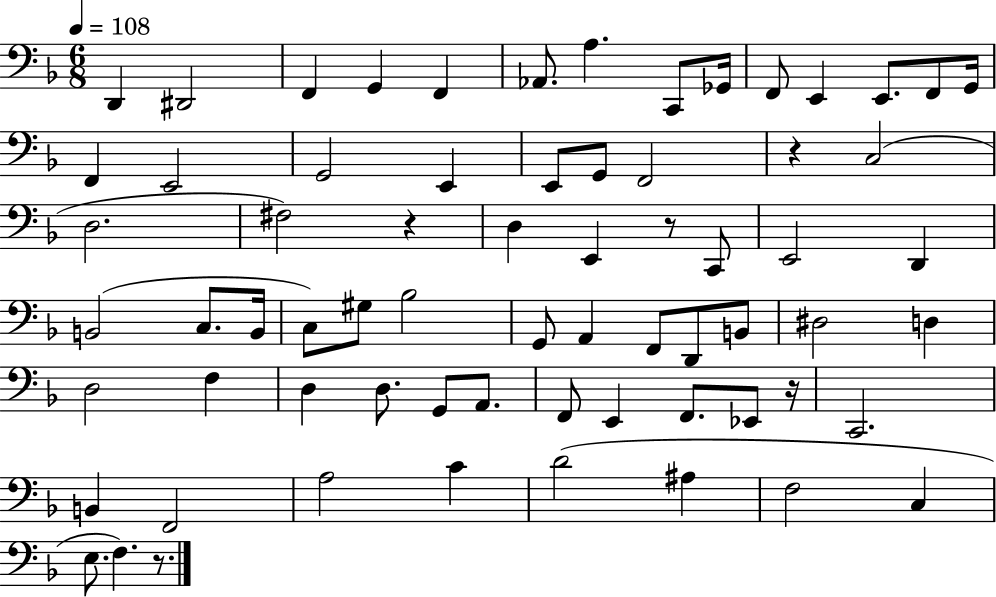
{
  \clef bass
  \numericTimeSignature
  \time 6/8
  \key f \major
  \tempo 4 = 108
  d,4 dis,2 | f,4 g,4 f,4 | aes,8. a4. c,8 ges,16 | f,8 e,4 e,8. f,8 g,16 | \break f,4 e,2 | g,2 e,4 | e,8 g,8 f,2 | r4 c2( | \break d2. | fis2) r4 | d4 e,4 r8 c,8 | e,2 d,4 | \break b,2( c8. b,16 | c8) gis8 bes2 | g,8 a,4 f,8 d,8 b,8 | dis2 d4 | \break d2 f4 | d4 d8. g,8 a,8. | f,8 e,4 f,8. ees,8 r16 | c,2. | \break b,4 f,2 | a2 c'4 | d'2( ais4 | f2 c4 | \break e8. f4.) r8. | \bar "|."
}